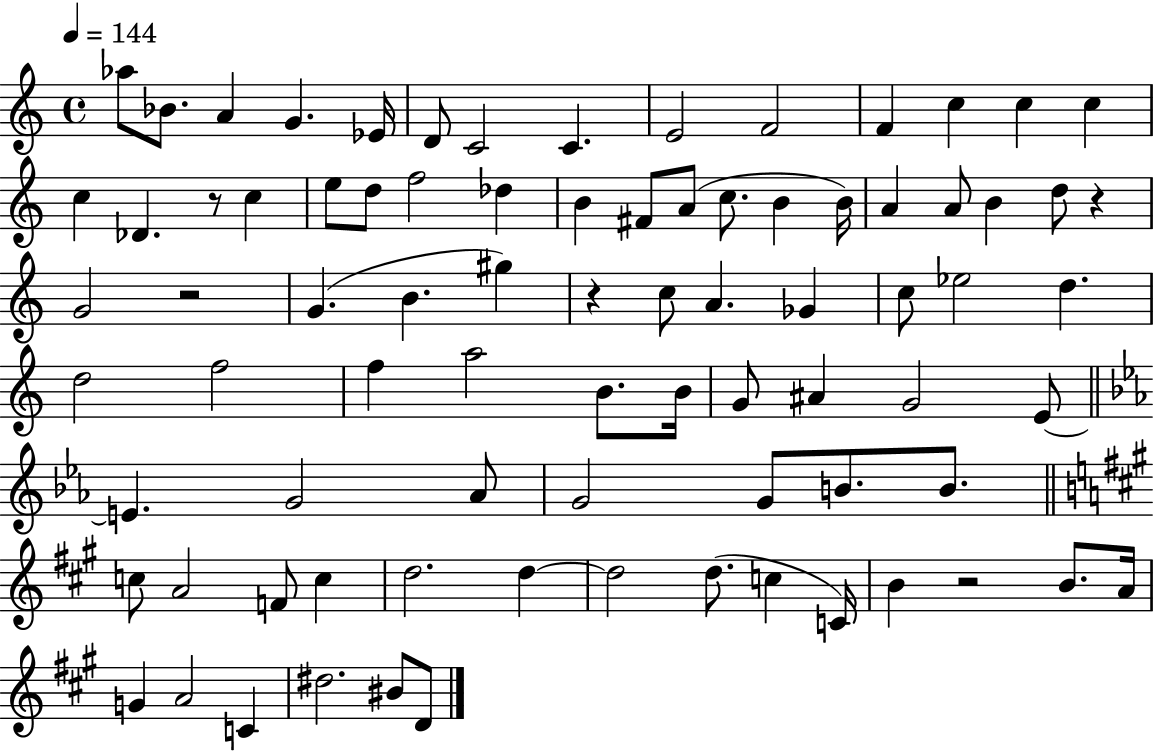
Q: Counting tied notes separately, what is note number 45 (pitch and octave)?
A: A5